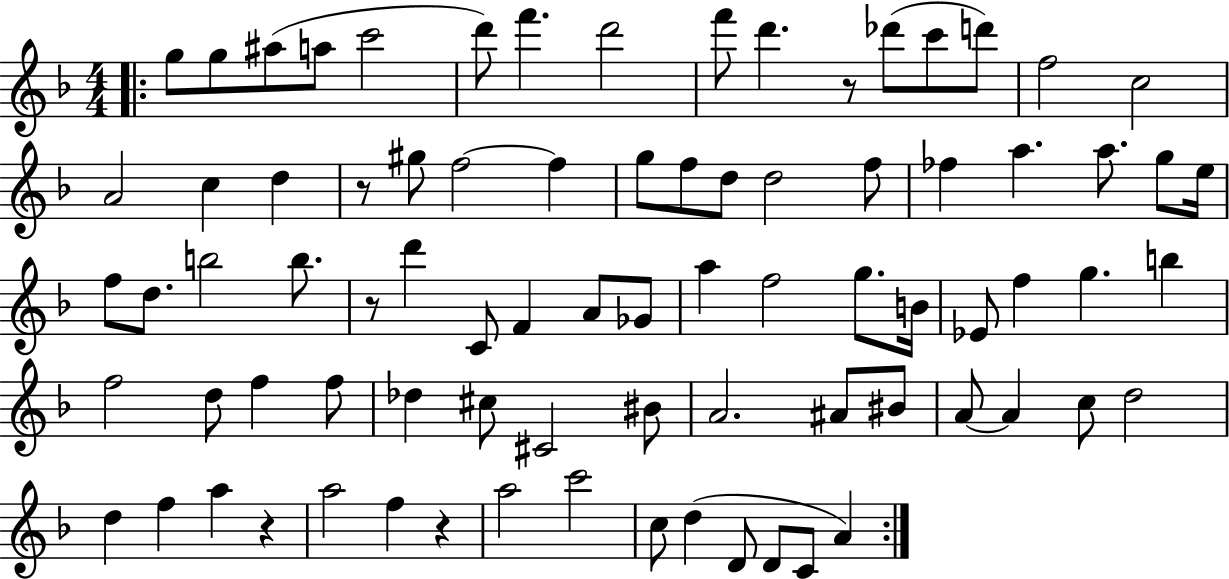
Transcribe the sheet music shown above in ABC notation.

X:1
T:
M:4/4
L:1/8
K:F
|: g g (^a =a c'4 | d') f'3 d'4 | f' d'3 z (_d' c' =d') | f4 c4 |
A4 c2 d2 | z ^g f4- f2 | g f d d4 f | _f2 a3 a3/2 g e/2 |
f d3/2 =b4 =b3/2 | z d'2 C F2 A _G | a2 f4 g3/2 =B/2 | _E f2 g3 =b2 |
f4 d f2 f | _d2 ^c ^C4 ^B | A6 ^A ^B | A- A2 c d4 |
d2 f2 a2 z2 | a4 f2 z2 | a4 c'4 | c (d2 D D C A2) :|